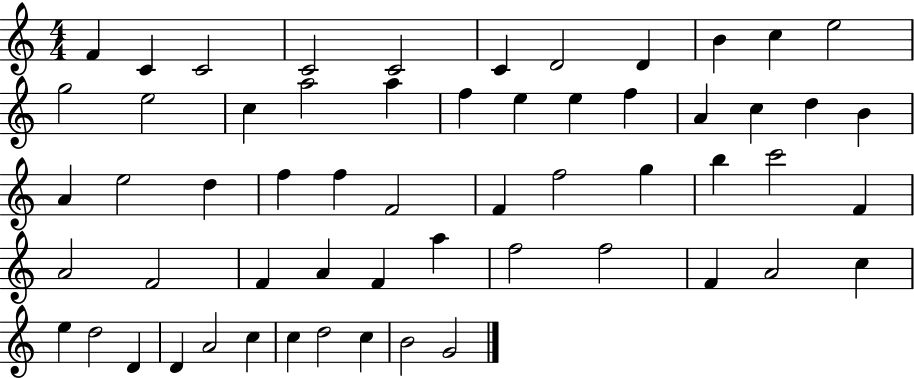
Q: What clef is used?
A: treble